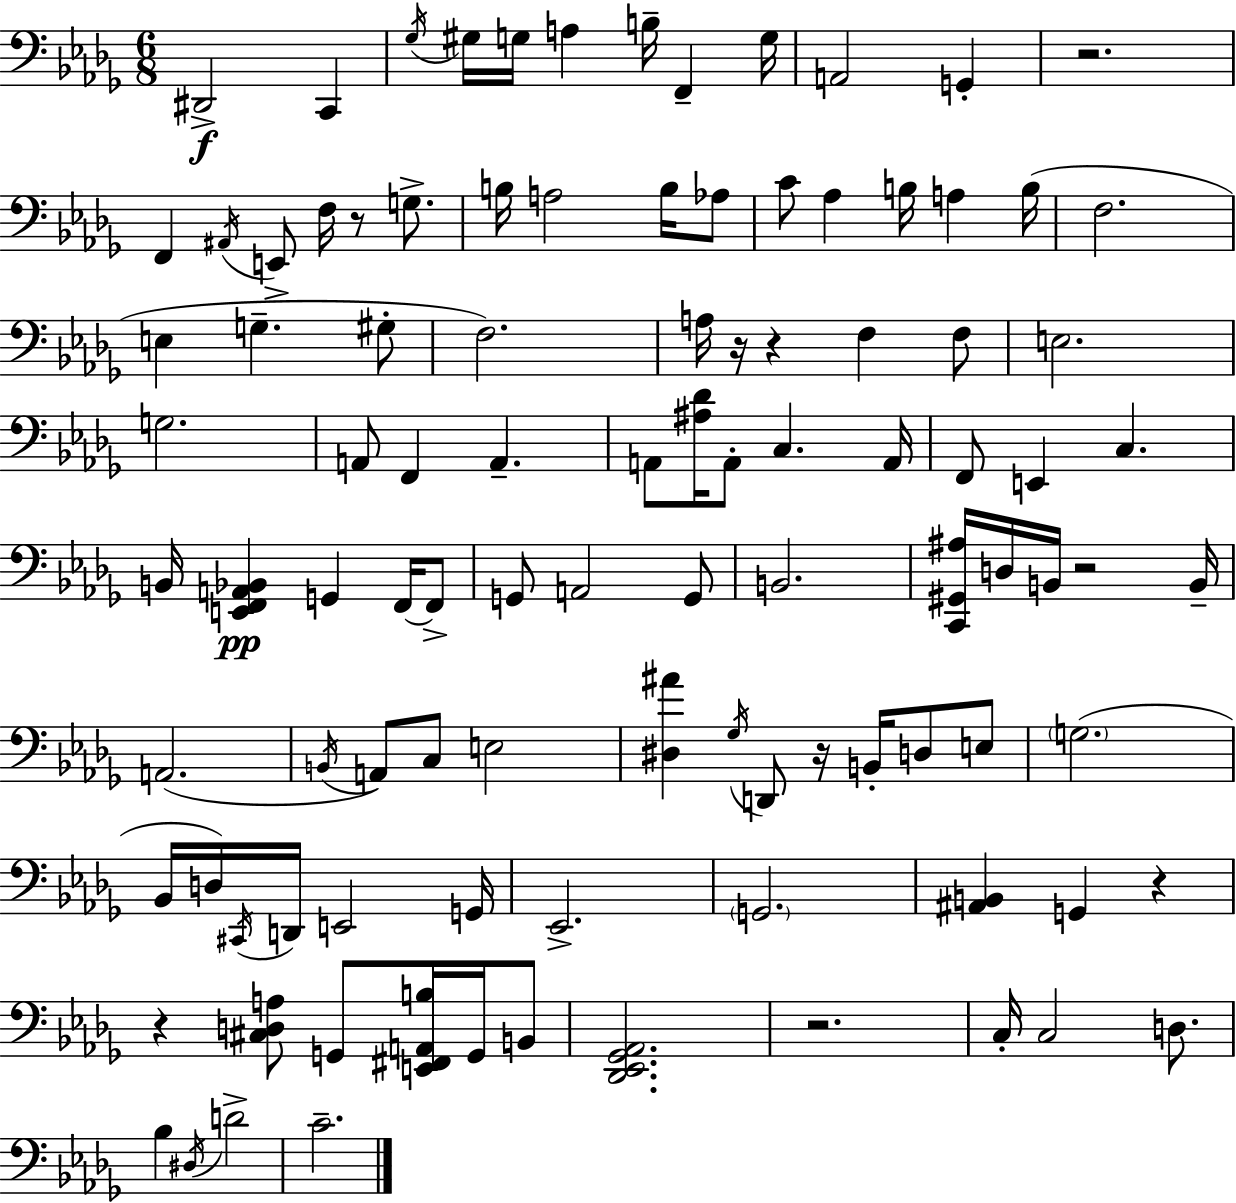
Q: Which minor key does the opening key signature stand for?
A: Bb minor